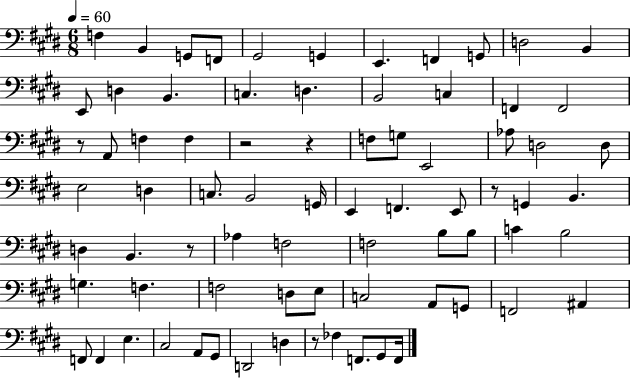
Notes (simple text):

F3/q B2/q G2/e F2/e G#2/h G2/q E2/q. F2/q G2/e D3/h B2/q E2/e D3/q B2/q. C3/q. D3/q. B2/h C3/q F2/q F2/h R/e A2/e F3/q F3/q R/h R/q F3/e G3/e E2/h Ab3/e D3/h D3/e E3/h D3/q C3/e. B2/h G2/s E2/q F2/q. E2/e R/e G2/q B2/q. D3/q B2/q. R/e Ab3/q F3/h F3/h B3/e B3/e C4/q B3/h G3/q. F3/q. F3/h D3/e E3/e C3/h A2/e G2/e F2/h A#2/q F2/e F2/q E3/q. C#3/h A2/e G#2/e D2/h D3/q R/e Fb3/q F2/e. G#2/e F2/s